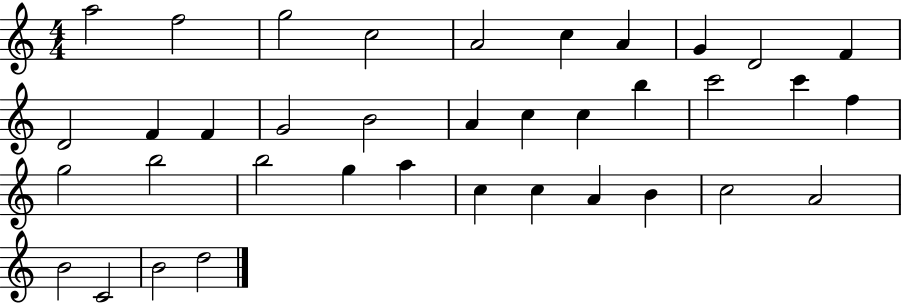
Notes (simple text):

A5/h F5/h G5/h C5/h A4/h C5/q A4/q G4/q D4/h F4/q D4/h F4/q F4/q G4/h B4/h A4/q C5/q C5/q B5/q C6/h C6/q F5/q G5/h B5/h B5/h G5/q A5/q C5/q C5/q A4/q B4/q C5/h A4/h B4/h C4/h B4/h D5/h